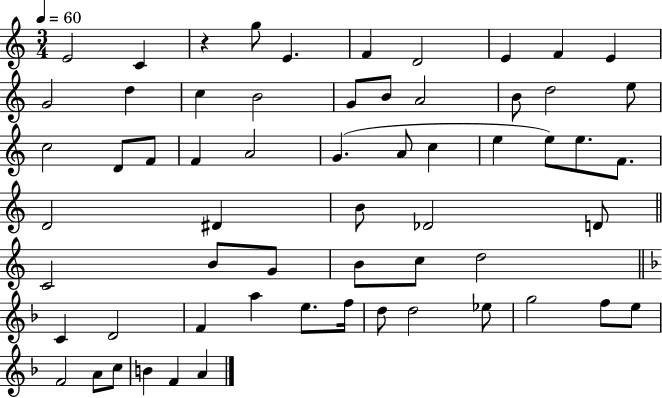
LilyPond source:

{
  \clef treble
  \numericTimeSignature
  \time 3/4
  \key c \major
  \tempo 4 = 60
  e'2 c'4 | r4 g''8 e'4. | f'4 d'2 | e'4 f'4 e'4 | \break g'2 d''4 | c''4 b'2 | g'8 b'8 a'2 | b'8 d''2 e''8 | \break c''2 d'8 f'8 | f'4 a'2 | g'4.( a'8 c''4 | e''4 e''8) e''8. f'8. | \break d'2 dis'4 | b'8 des'2 d'8 | \bar "||" \break \key a \minor c'2 b'8 g'8 | b'8 c''8 d''2 | \bar "||" \break \key d \minor c'4 d'2 | f'4 a''4 e''8. f''16 | d''8 d''2 ees''8 | g''2 f''8 e''8 | \break f'2 a'8 c''8 | b'4 f'4 a'4 | \bar "|."
}